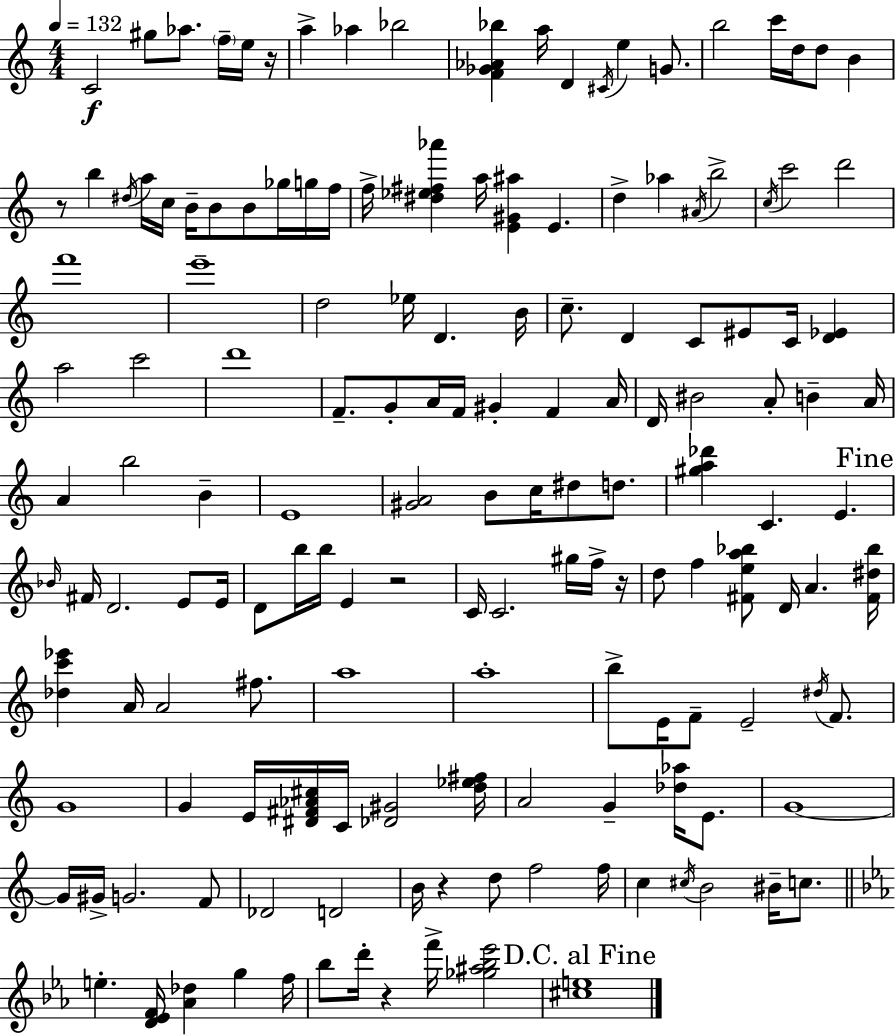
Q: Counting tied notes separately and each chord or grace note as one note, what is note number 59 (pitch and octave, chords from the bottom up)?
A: A4